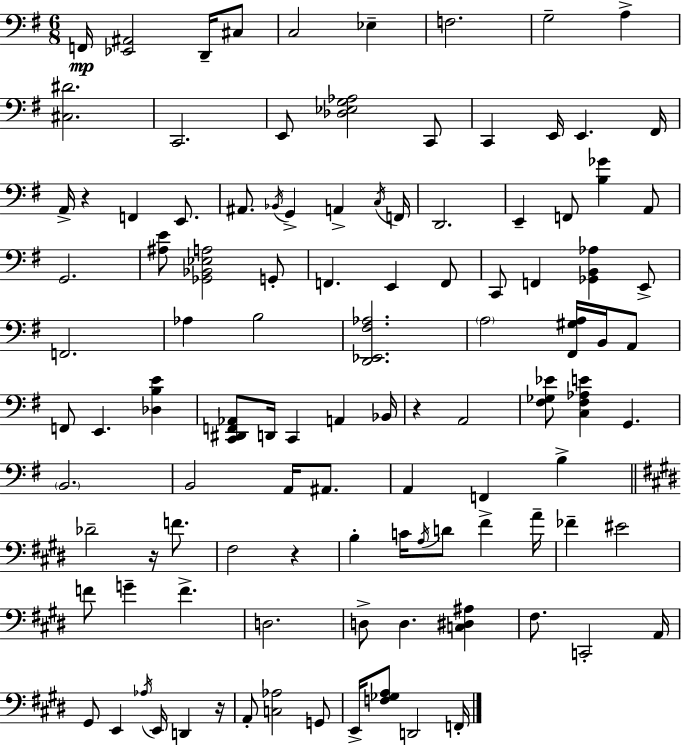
X:1
T:
M:6/8
L:1/8
K:Em clef=bass
!mp!=F,,/2 [_E,,^A,,]4 !tenuto!D,,/2 ^C, | C,4 !tenuto!_E,2 | =F,6 | !tenuto!G,4 !accent!A,2 |
[^C,^D]6 | C,,6 | E,, [_D,_E,G,_A,]4 C,, | C,,2 E,,/2 E,,3 F,,/2 |
!accent!A,,/2 z2 =F,,2 E,,3/2 | ^A,,3/2 {/_B,,/2} !accent!G,,2 !accent!=A,,2 {/C,/2} =F,,/2 | D,,6 | !tenuto!E,,2 =F,, [B,_G]2 A,, |
G,,6 | [^A,E] [_G,,_B,,_E,=A,]4 .=G,, | =F,,3 E,,2 =F,, | C,, =F,,2 [_G,,B,,_A,]2 !accent!E,, |
=F,,6 | _A,2 B,4 | [D,,_E,,F,_A,]6 | A,4 [F,,^G,A,]/2 B,,/2 A,, |
=F,, E,,3 [_D,B,E]2 | [C,,^D,,=F,,_A,,] =D,,/2 C,,2 =A,,2 _B,,/2 | z2 A,,4 | [F,_G,_E] [C,F,_A,=E]2 =G,,3 |
B,,6 | B,,4 A,,/2 ^A,,3/2 | A,,2 =F,,2 !accent!B,2 ||
K:E clef=bass
!tenuto!_D4 z/2 =F3/2 | F,4 z2 | .B,2 =C/2 {/A,/2} =D !accent!F2 !tenuto!A/2 | !tenuto!_F2 ^E4 |
=F !tenuto!=G2 !accent!=F3 | =D,6 | !accent!=D, =D,3 [=C,^D,^A,]2 | F,3/2 .=C,,4 A,,/2 |
G,, E,,2 {/_A,/2} E,,/2 =D,,2 z/2 | .A,, [=C,_A,]4 =G,, | !accent!E,,/2 [=F,_G,A,] =D,,4 .=F,,/2 |]